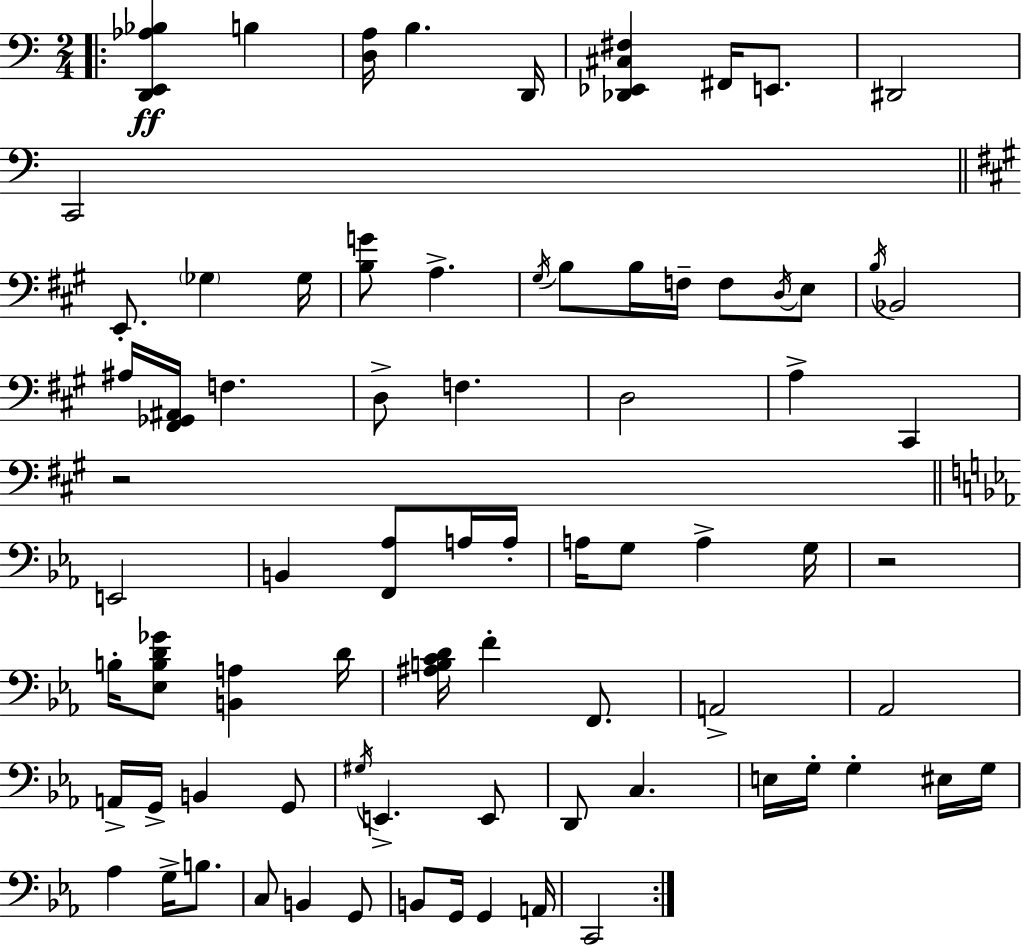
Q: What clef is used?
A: bass